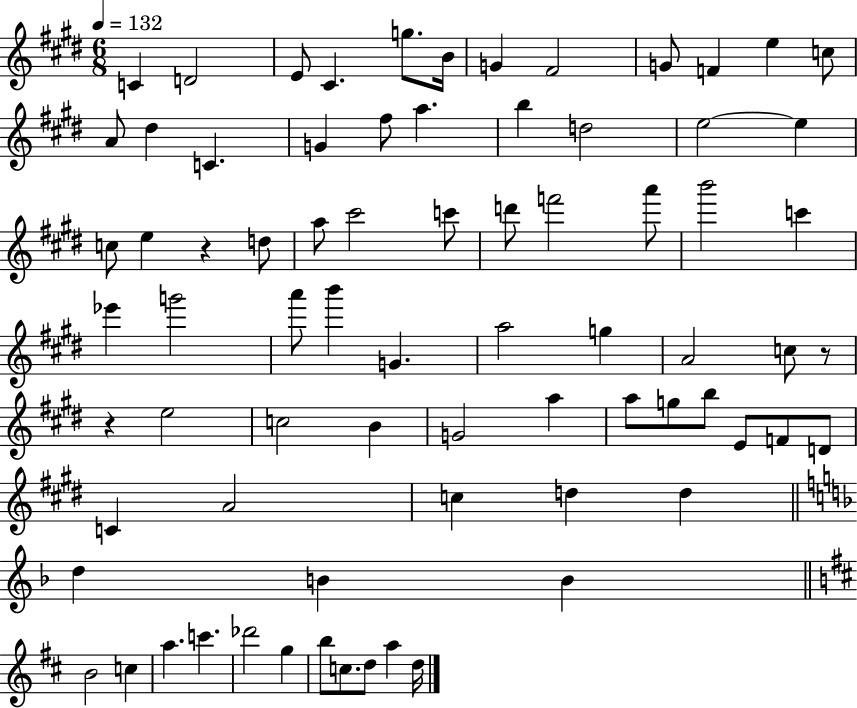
X:1
T:
M:6/8
L:1/8
Q:1/4=132
K:E
=C2 =D4 | E C3 =g3/2 B/2 | =G2 F4 | =G =F2 e2 =c |
A d2 =C3 | =G2 f a3 | b2 =d4 | e4- e2 |
=c e2 z2 =d | a c'4 =c' | =d' =f'4 a' | b'4 =c'2 |
_e'2 =g'4 | a' b'2 =G3 | a4 =g2 | A4 =c z |
z2 e4 | =c4 B2 | =G4 a2 | a =g b E =F =D |
=C2 A4 | =c2 =d2 =d2 ||
K:Dm
d2 =B2 =B2 ||
K:Bm
B4 =c2 | a3 =c'3 | _d'4 g2 | b =c3/2 d a2 d/2 |]